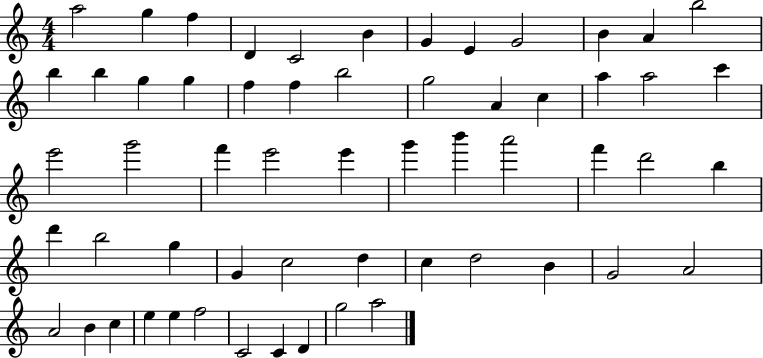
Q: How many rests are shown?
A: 0